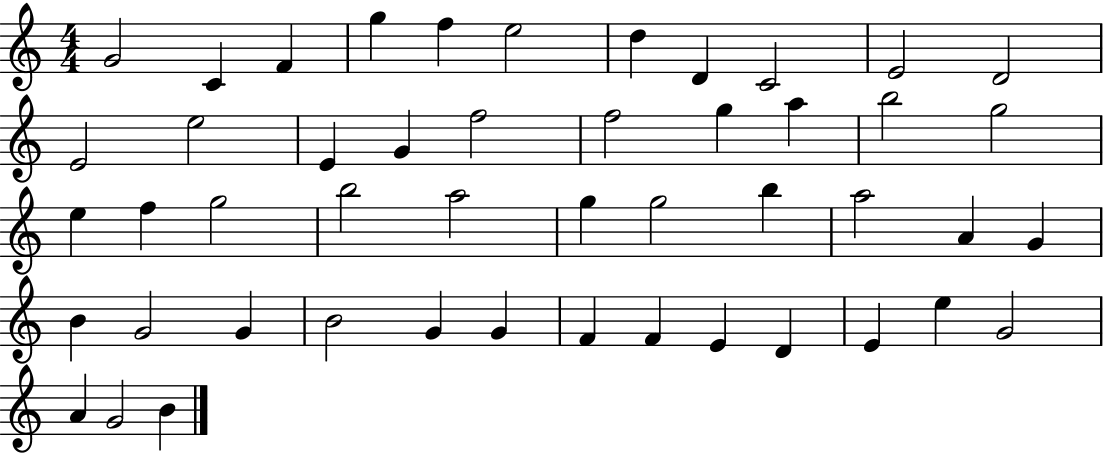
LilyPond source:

{
  \clef treble
  \numericTimeSignature
  \time 4/4
  \key c \major
  g'2 c'4 f'4 | g''4 f''4 e''2 | d''4 d'4 c'2 | e'2 d'2 | \break e'2 e''2 | e'4 g'4 f''2 | f''2 g''4 a''4 | b''2 g''2 | \break e''4 f''4 g''2 | b''2 a''2 | g''4 g''2 b''4 | a''2 a'4 g'4 | \break b'4 g'2 g'4 | b'2 g'4 g'4 | f'4 f'4 e'4 d'4 | e'4 e''4 g'2 | \break a'4 g'2 b'4 | \bar "|."
}